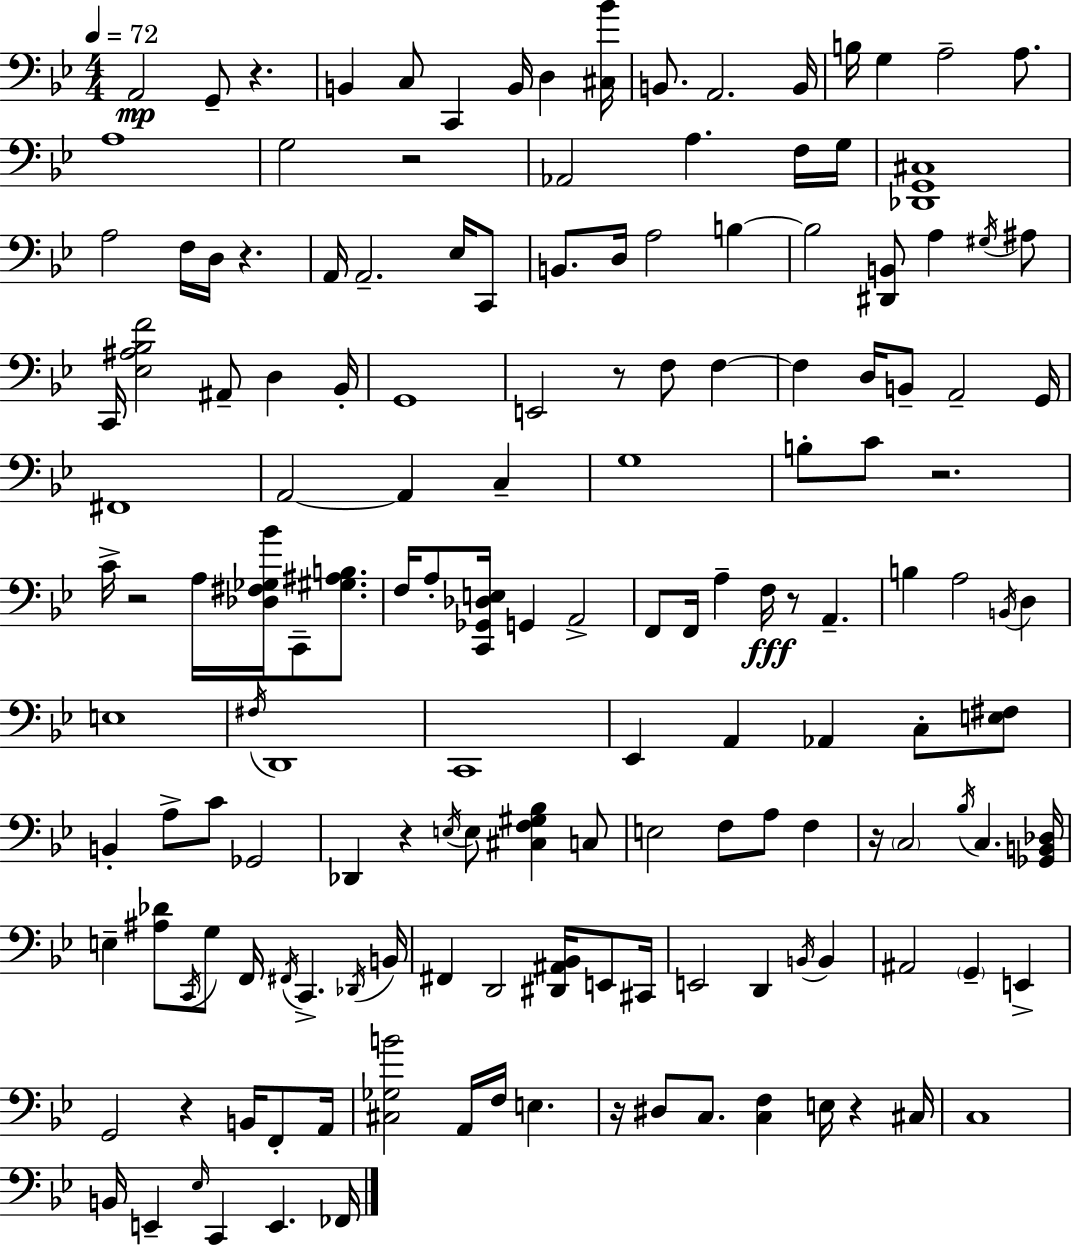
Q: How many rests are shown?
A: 12